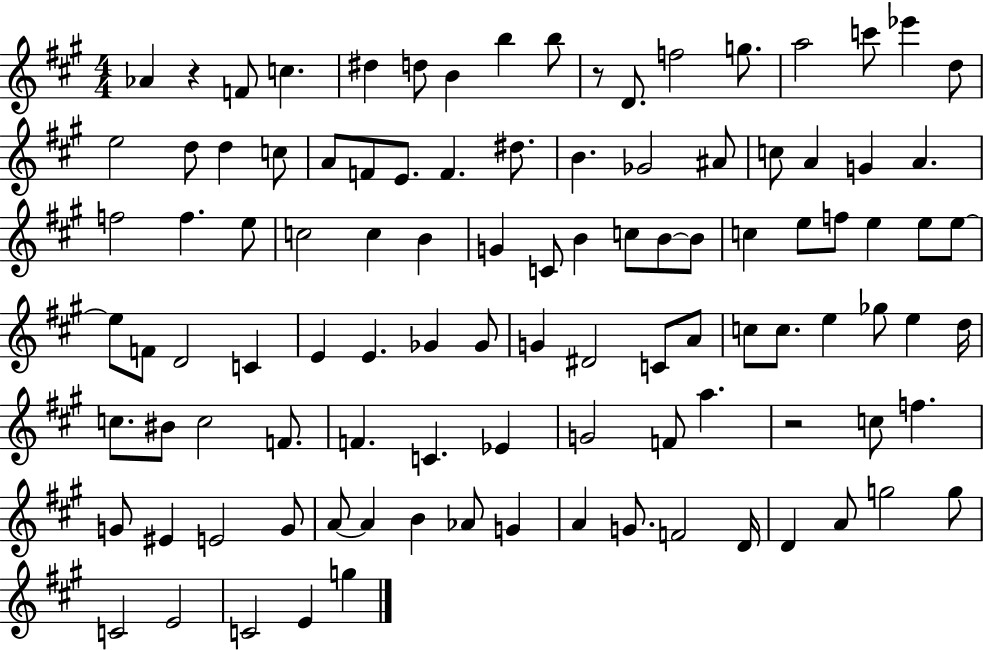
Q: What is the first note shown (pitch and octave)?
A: Ab4